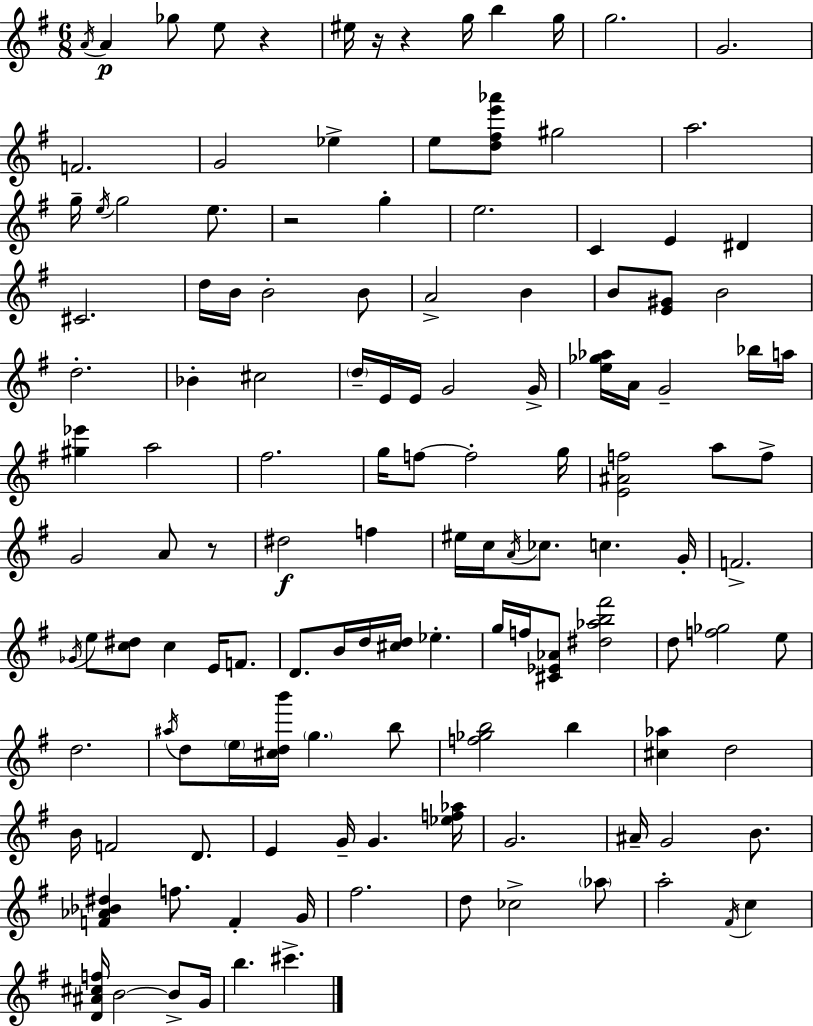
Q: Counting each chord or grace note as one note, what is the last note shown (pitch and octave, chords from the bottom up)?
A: C#6